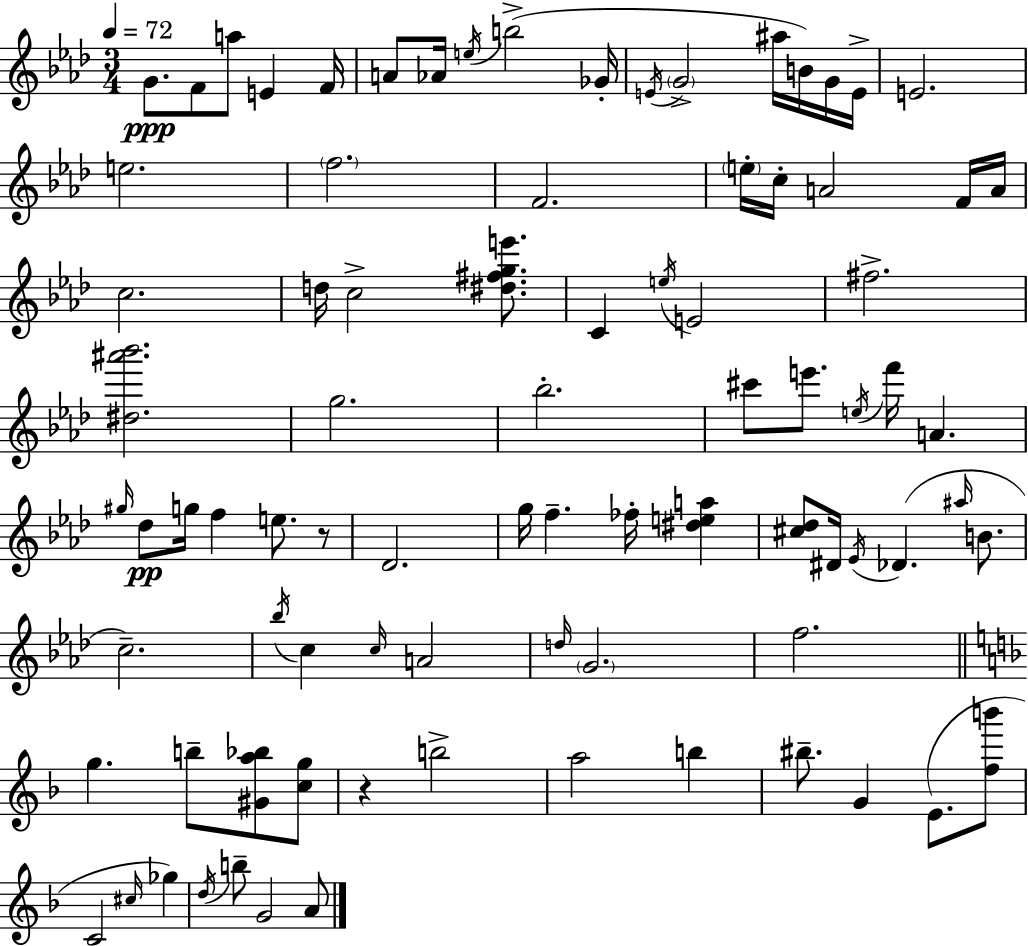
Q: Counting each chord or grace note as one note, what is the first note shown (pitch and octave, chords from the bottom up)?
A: G4